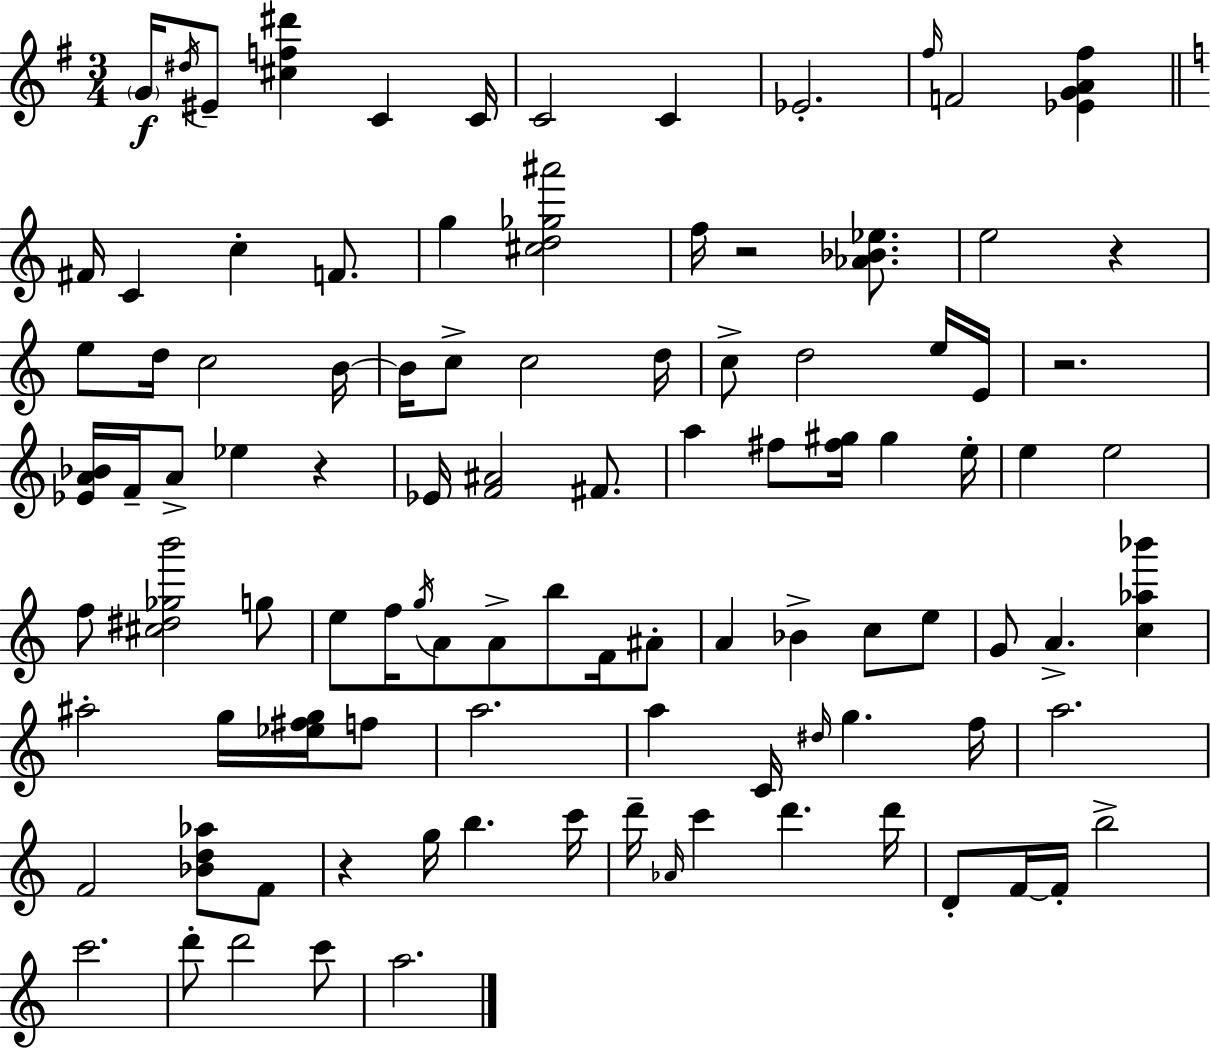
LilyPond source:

{
  \clef treble
  \numericTimeSignature
  \time 3/4
  \key g \major
  \parenthesize g'16\f \acciaccatura { dis''16 } eis'8-- <cis'' f'' dis'''>4 c'4 c'16 | c'2 c'4 | ees'2.-. | \grace { fis''16 } f'2 <ees' g' a' fis''>4 | \break \bar "||" \break \key c \major fis'16 c'4 c''4-. f'8. | g''4 <cis'' d'' ges'' ais'''>2 | f''16 r2 <aes' bes' ees''>8. | e''2 r4 | \break e''8 d''16 c''2 b'16~ | b'16 c''8-> c''2 d''16 | c''8-> d''2 e''16 e'16 | r2. | \break <ees' a' bes'>16 f'16-- a'8-> ees''4 r4 | ees'16 <f' ais'>2 fis'8. | a''4 fis''8 <fis'' gis''>16 gis''4 e''16-. | e''4 e''2 | \break f''8 <cis'' dis'' ges'' b'''>2 g''8 | e''8 f''16 \acciaccatura { g''16 } a'8 a'8-> b''8 f'16 ais'8-. | a'4 bes'4-> c''8 e''8 | g'8 a'4.-> <c'' aes'' bes'''>4 | \break ais''2-. g''16 <ees'' fis'' g''>16 f''8 | a''2. | a''4 c'16 \grace { dis''16 } g''4. f''16 | a''2. | \break f'2 <bes' d'' aes''>8 f'8 | r4 g''16 b''4. c'''16 | d'''16-- \grace { aes'16 } c'''4 d'''4. d'''16 | d'8-. f'16~ f'16-. b''2-> | \break c'''2. | d'''8-. d'''2 c'''8 | a''2. | \bar "|."
}